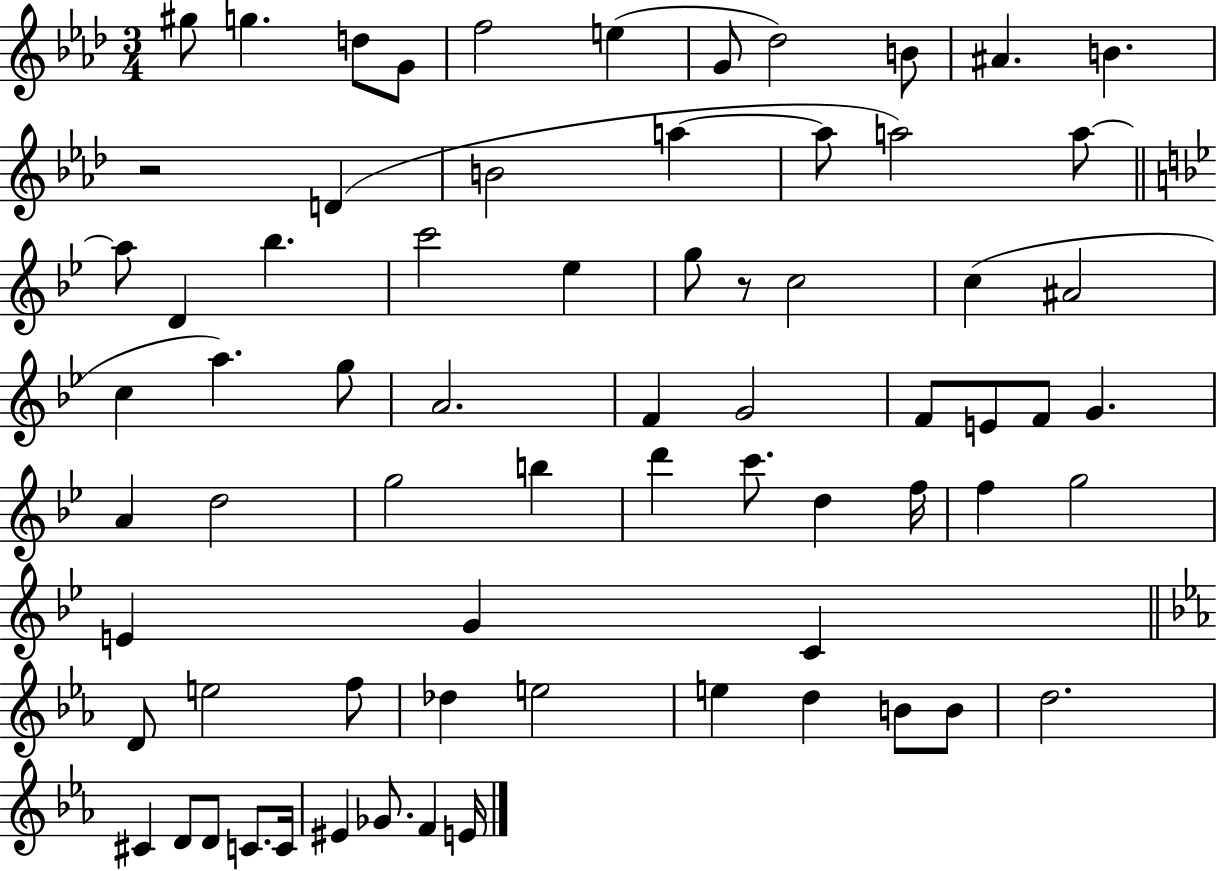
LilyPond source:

{
  \clef treble
  \numericTimeSignature
  \time 3/4
  \key aes \major
  gis''8 g''4. d''8 g'8 | f''2 e''4( | g'8 des''2) b'8 | ais'4. b'4. | \break r2 d'4( | b'2 a''4~ | a''8 a''2) a''8~ | \bar "||" \break \key g \minor a''8 d'4 bes''4. | c'''2 ees''4 | g''8 r8 c''2 | c''4( ais'2 | \break c''4 a''4.) g''8 | a'2. | f'4 g'2 | f'8 e'8 f'8 g'4. | \break a'4 d''2 | g''2 b''4 | d'''4 c'''8. d''4 f''16 | f''4 g''2 | \break e'4 g'4 c'4 | \bar "||" \break \key ees \major d'8 e''2 f''8 | des''4 e''2 | e''4 d''4 b'8 b'8 | d''2. | \break cis'4 d'8 d'8 c'8. c'16 | eis'4 ges'8. f'4 e'16 | \bar "|."
}